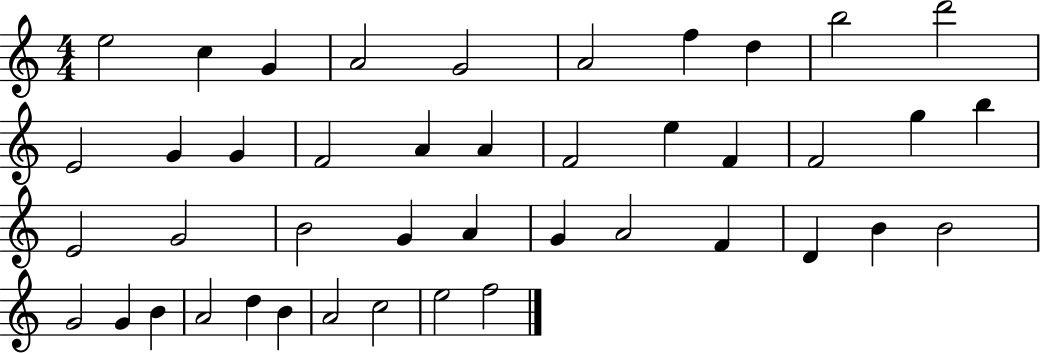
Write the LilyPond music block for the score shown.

{
  \clef treble
  \numericTimeSignature
  \time 4/4
  \key c \major
  e''2 c''4 g'4 | a'2 g'2 | a'2 f''4 d''4 | b''2 d'''2 | \break e'2 g'4 g'4 | f'2 a'4 a'4 | f'2 e''4 f'4 | f'2 g''4 b''4 | \break e'2 g'2 | b'2 g'4 a'4 | g'4 a'2 f'4 | d'4 b'4 b'2 | \break g'2 g'4 b'4 | a'2 d''4 b'4 | a'2 c''2 | e''2 f''2 | \break \bar "|."
}